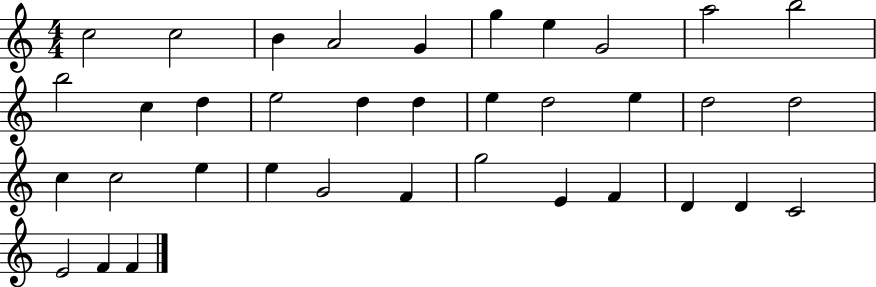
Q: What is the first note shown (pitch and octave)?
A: C5